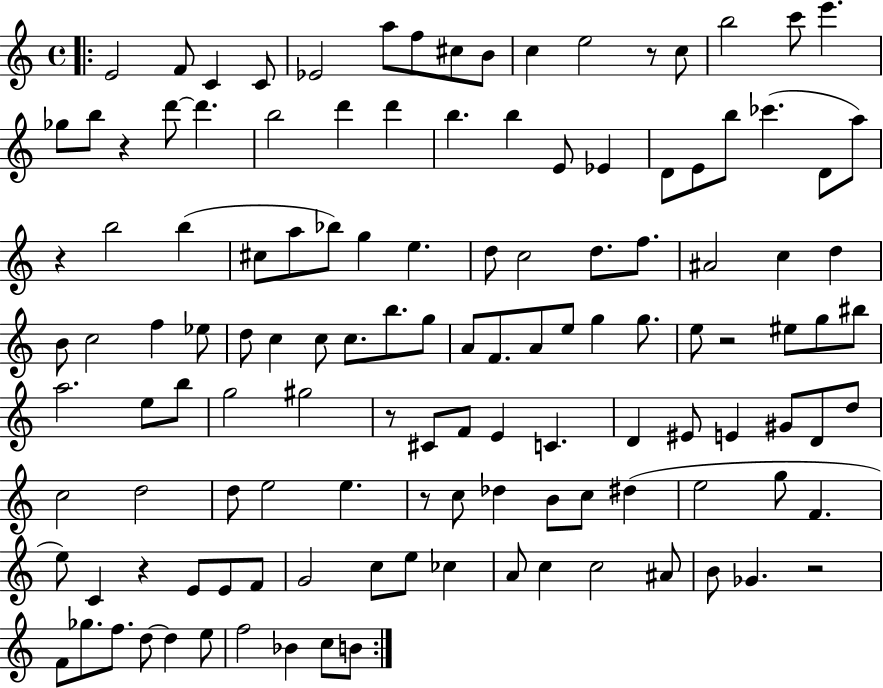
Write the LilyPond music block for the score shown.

{
  \clef treble
  \time 4/4
  \defaultTimeSignature
  \key c \major
  \repeat volta 2 { \bar ".|:" e'2 f'8 c'4 c'8 | ees'2 a''8 f''8 cis''8 b'8 | c''4 e''2 r8 c''8 | b''2 c'''8 e'''4. | \break ges''8 b''8 r4 d'''8~ d'''4. | b''2 d'''4 d'''4 | b''4. b''4 e'8 ees'4 | d'8 e'8 b''8 ces'''4.( d'8 a''8) | \break r4 b''2 b''4( | cis''8 a''8 bes''8) g''4 e''4. | d''8 c''2 d''8. f''8. | ais'2 c''4 d''4 | \break b'8 c''2 f''4 ees''8 | d''8 c''4 c''8 c''8. b''8. g''8 | a'8 f'8. a'8 e''8 g''4 g''8. | e''8 r2 eis''8 g''8 bis''8 | \break a''2. e''8 b''8 | g''2 gis''2 | r8 cis'8 f'8 e'4 c'4. | d'4 eis'8 e'4 gis'8 d'8 d''8 | \break c''2 d''2 | d''8 e''2 e''4. | r8 c''8 des''4 b'8 c''8 dis''4( | e''2 g''8 f'4. | \break e''8) c'4 r4 e'8 e'8 f'8 | g'2 c''8 e''8 ces''4 | a'8 c''4 c''2 ais'8 | b'8 ges'4. r2 | \break f'8 ges''8. f''8. d''8~ d''4 e''8 | f''2 bes'4 c''8 b'8 | }
}